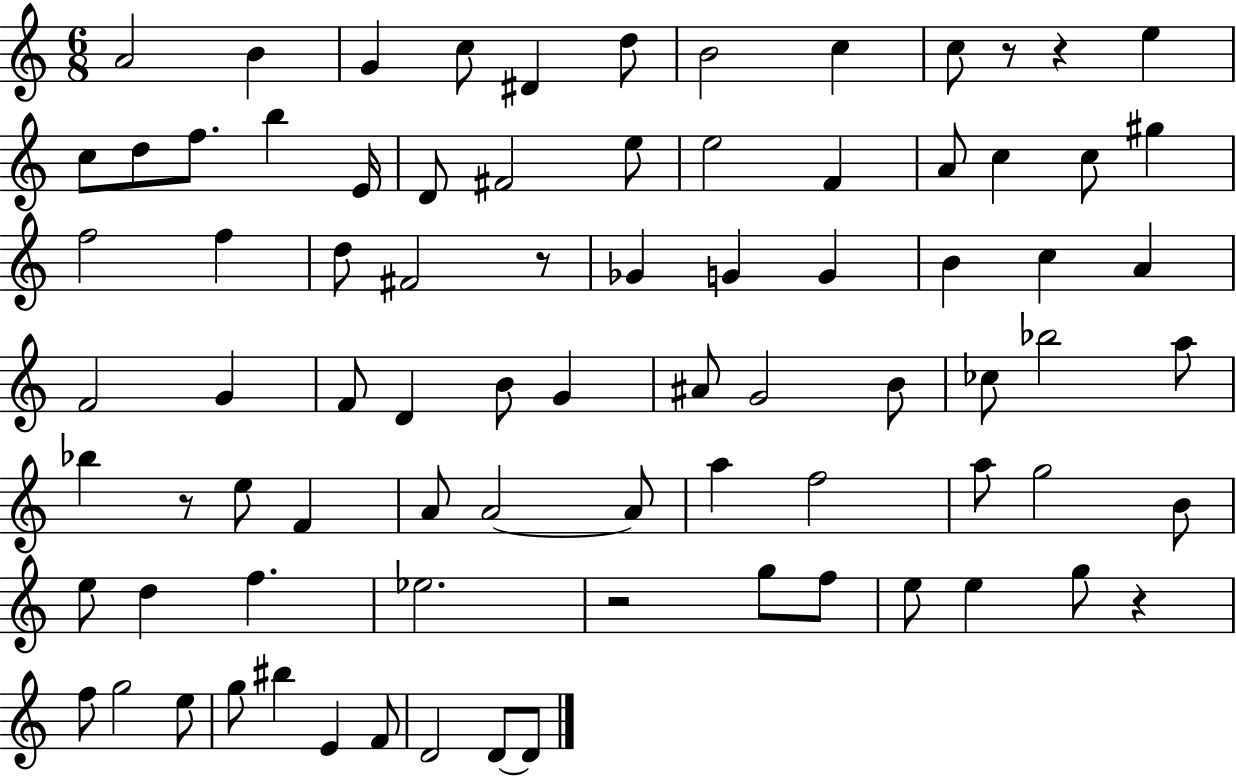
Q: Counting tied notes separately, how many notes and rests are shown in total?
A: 82